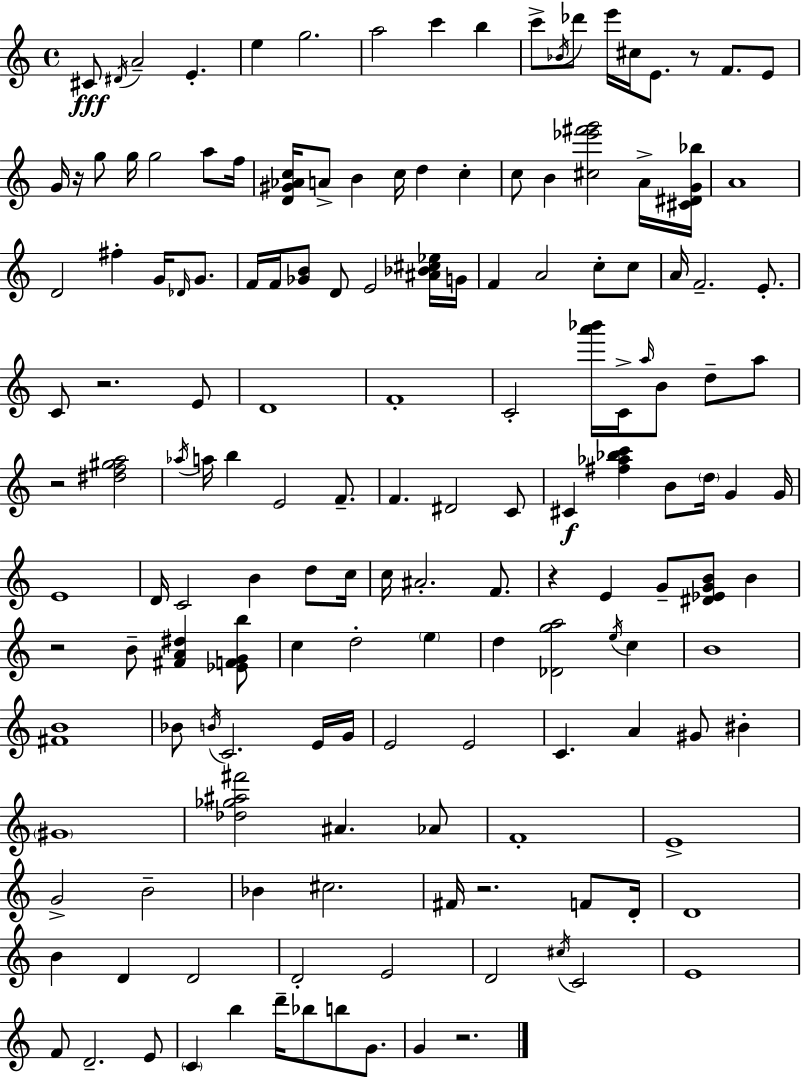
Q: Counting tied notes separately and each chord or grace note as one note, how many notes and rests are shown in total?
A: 157